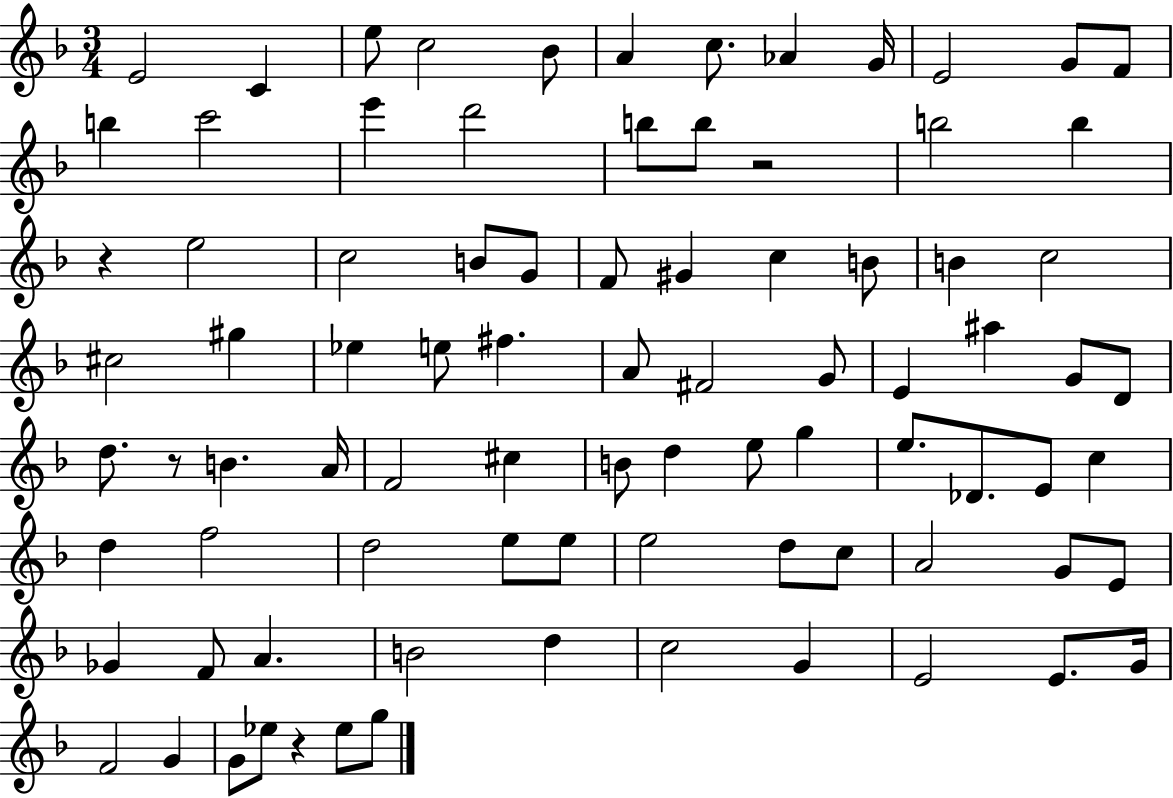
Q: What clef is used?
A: treble